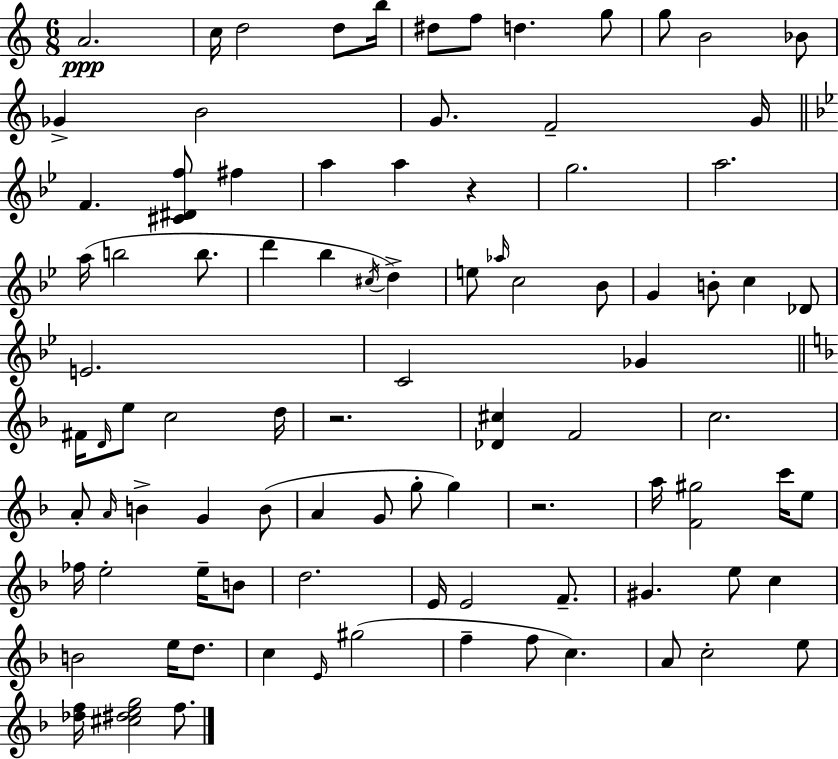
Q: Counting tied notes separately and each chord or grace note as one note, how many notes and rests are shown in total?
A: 92